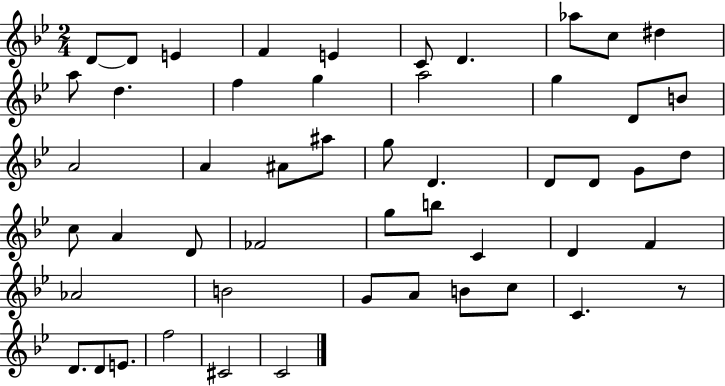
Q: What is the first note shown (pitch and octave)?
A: D4